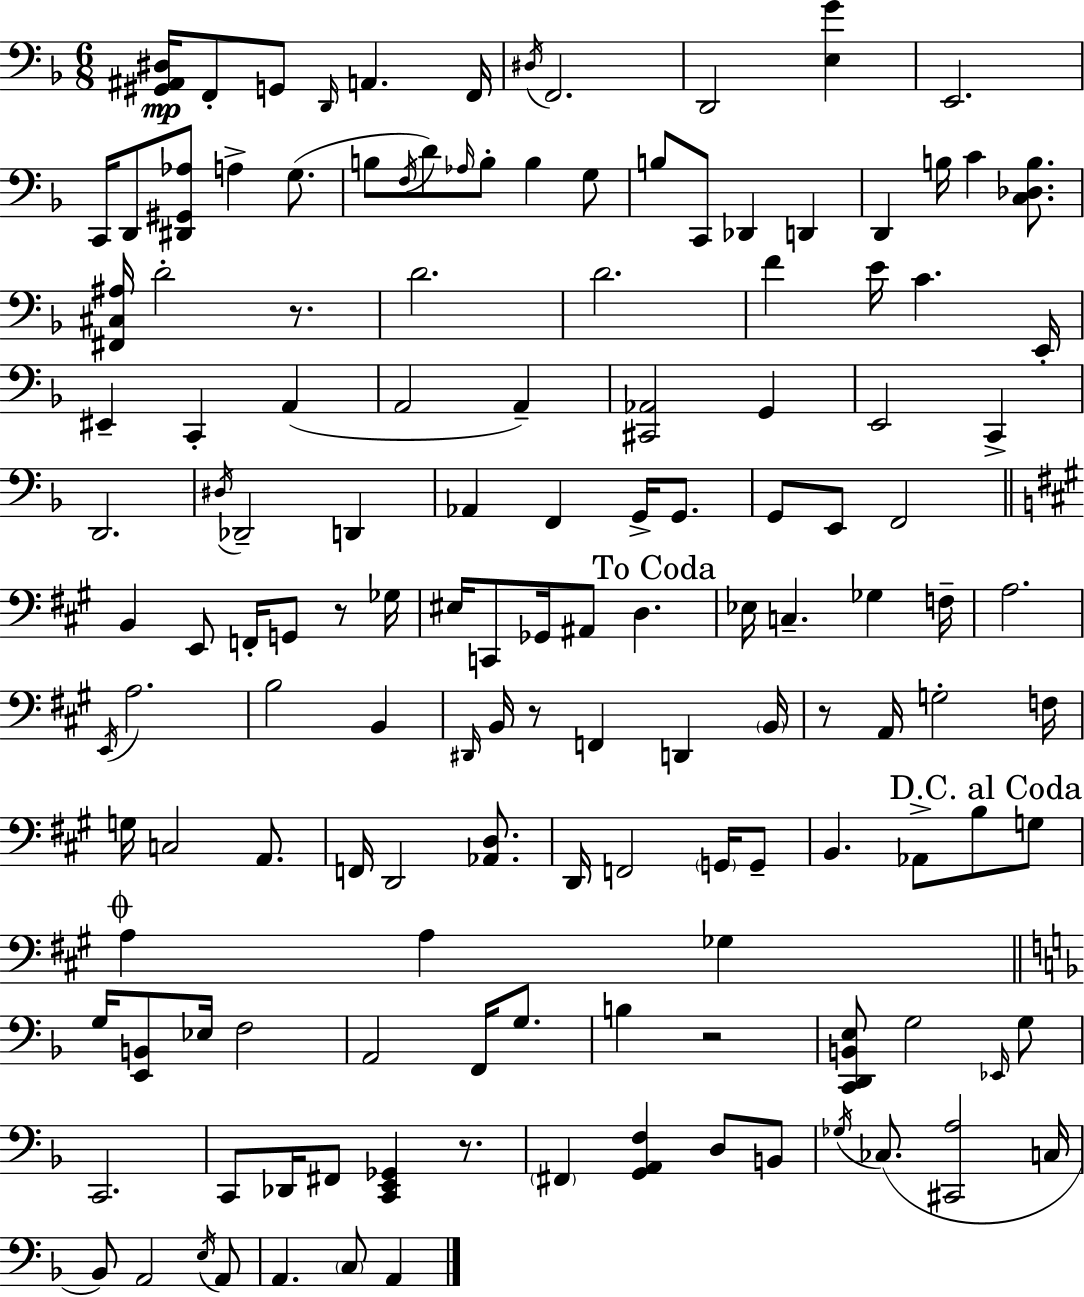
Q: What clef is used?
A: bass